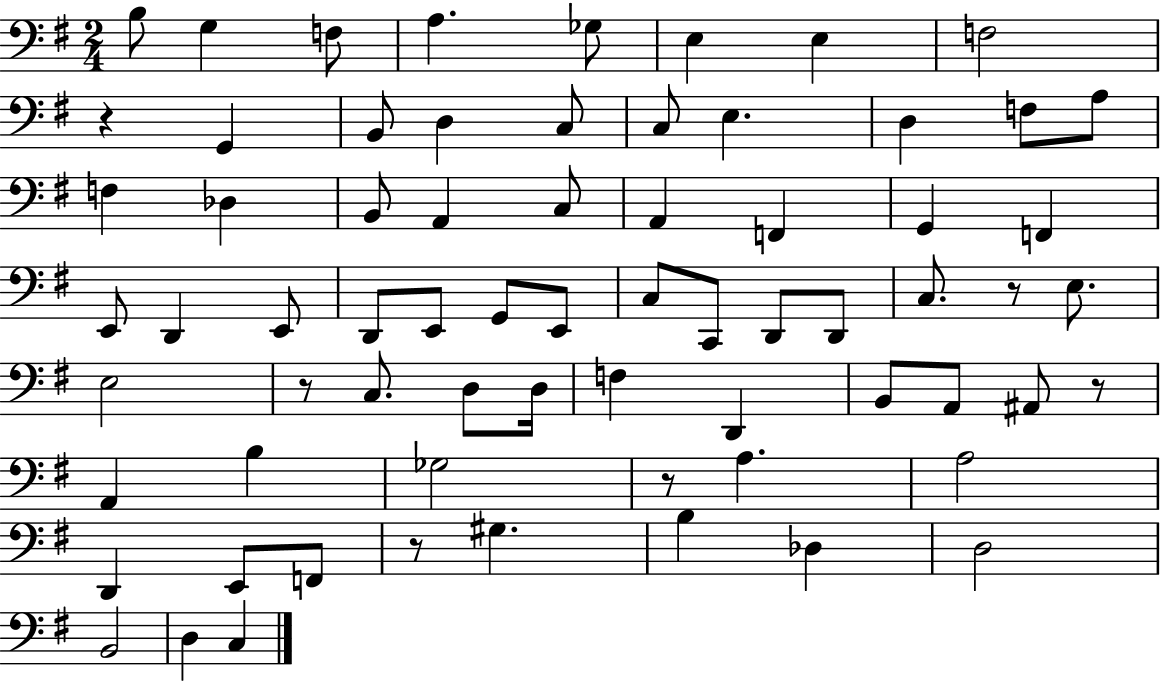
X:1
T:
M:2/4
L:1/8
K:G clef=bass
B, G,2 =F, | A,3 _G, | E,2 E,2 | =F,4 |
z2 G,,2 | B,, D,2 C, | C, E,3 | D,2 =F, A, |
=F,2 _D,2 | B,, A,,2 C, | A,,2 =F,,2 | G,,2 =F,,2 |
E,, D,,2 E,, | D,, E,, G,, E,, | C, C,, D,, D,, | C,3/2 z E,3/2 |
E,4 | z C,3/2 D, D,/2 | =F,2 D,,2 | B,, A,, ^A,, z |
A,,2 B,2 | _G,4 | z A,3 | A,4 |
D,,2 E,, =F,, | z ^G,3 | B,2 _D,2 | D,4 |
B,,4 | D,2 C,2 |]